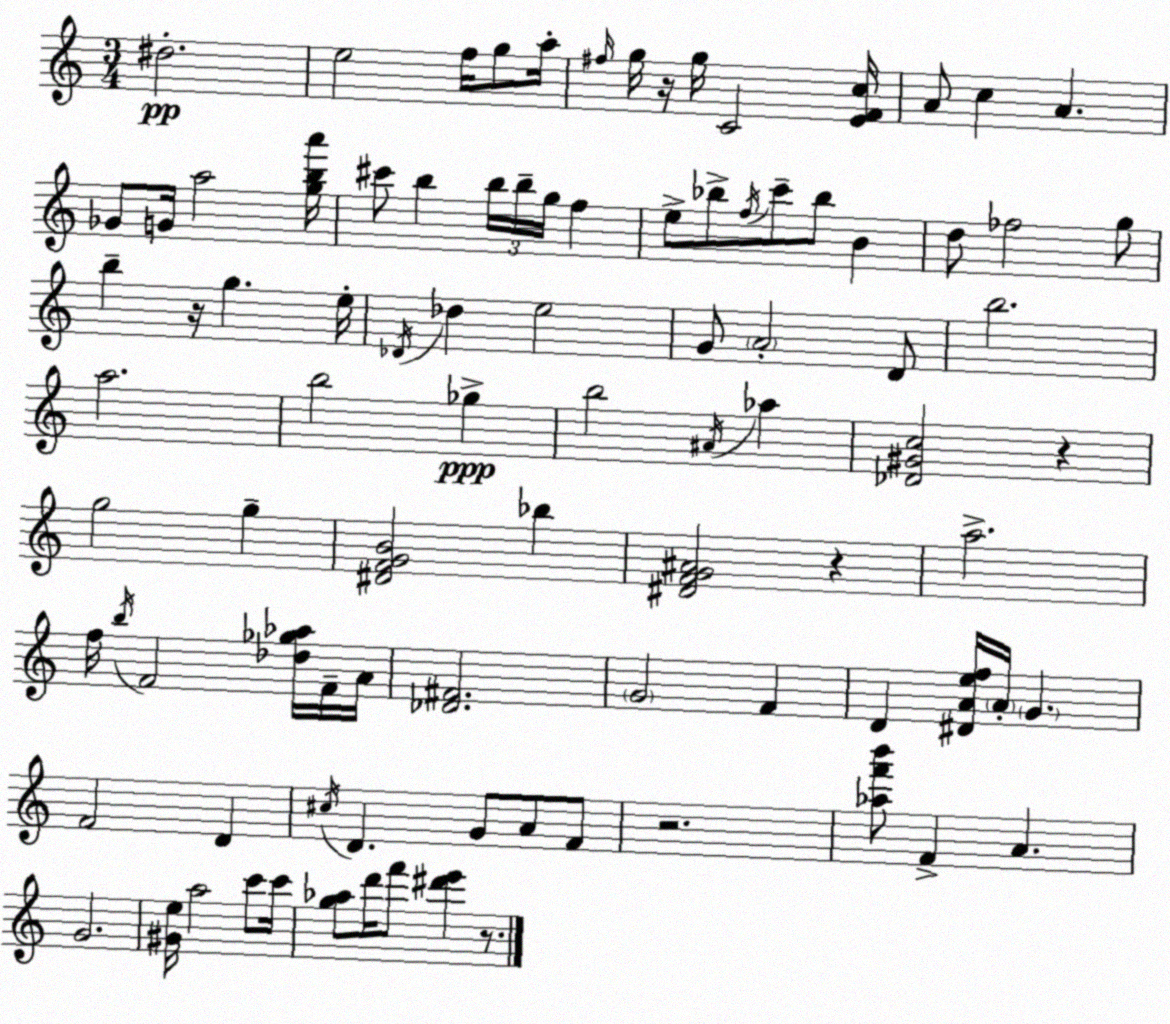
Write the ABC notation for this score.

X:1
T:
M:3/4
L:1/8
K:Am
!pp!.^d6 | e4 f/2 g .a/2 | {^f/2} g/2 z/2 g/2 C4 [E=Fc]/2 | A c2 A3 |
_G =G/2 a4 [=gba']/2 | ^c' b2 (3b/2 !tenuto!b/2 g/2 f2 | !accent!e !accent!_b {/f/2} !tenuto!c' _b =B2 | d _f4 g |
!tenuto!b2 z/2 g3 .e/2 | {/_D/2} _d2 e4 | G .A4 D | b6 |
a6 | b4 !ppp!!accent!_g2 | b4 {/^A/2} _a2 | [_D^Gc]4 z2 |
g4 !tenuto!g2 | [^DFGB]4 _b2 | [^DFG^A]4 z2 | !accent!a6 |
f/2 {/b/2} F4 [_d_g_a]/2 !tenuto!F/2 =A/2 | [_D^F]6 | G4 F2 | D2 [^DAef]/2 .A/2 G3 |
F4 D2 | {/^c/2} D3 G A F | z6 | [_af'b'] !accent!F2 =A3 |
G6 | [^Ge]/2 a4 c' c'/2 | [g_a] d'/2 f' [^d'e']2 z3/2 |]